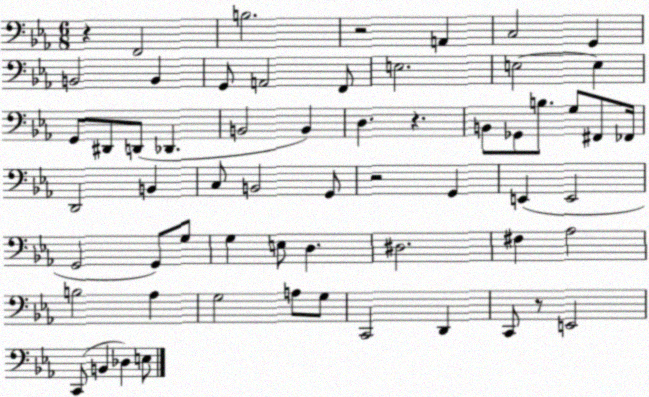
X:1
T:
M:6/8
L:1/8
K:Eb clef=bass
z2 F,,4 | =B,6 | z4 =A,,2 | C,4 G,,2 |
=B,,4 =B,,2 | G,, =A,,4 F,, | =E,6 | =E,4- =E,2 |
G,, ^D,, (=D,, _D,,3 | =B,,4 =B,,2) | D,3 z3 | =B,, _G,, =B,3/2 =G, ^F,, _F,,/2 |
D,,4 =B,,2 | C, =B,,4 G,, | z4 G,,2 | (=E,,2 =E,,4 |
G,,4 G,,) G, | G,2 =E, D,3 | ^D,6 | ^F,2 A,4 |
=B,4 A,2 | G,4 =A, G, | C,,4 D,,2 | C,, z =E,,4 |
(C,, =B,,2 _D,2) =E, |]